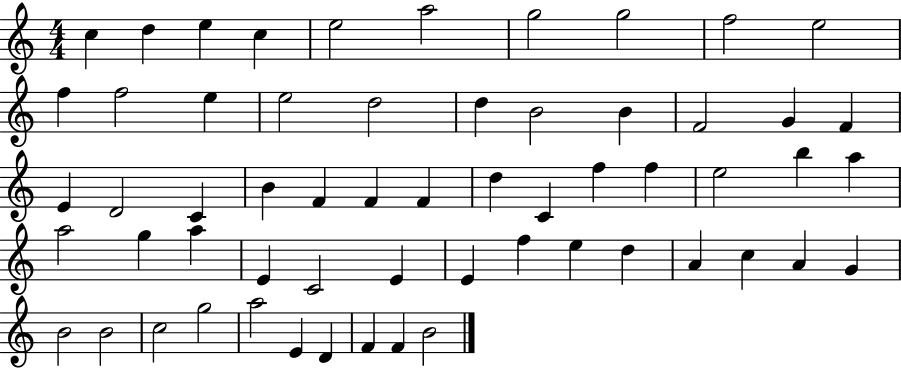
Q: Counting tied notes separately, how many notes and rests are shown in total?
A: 59